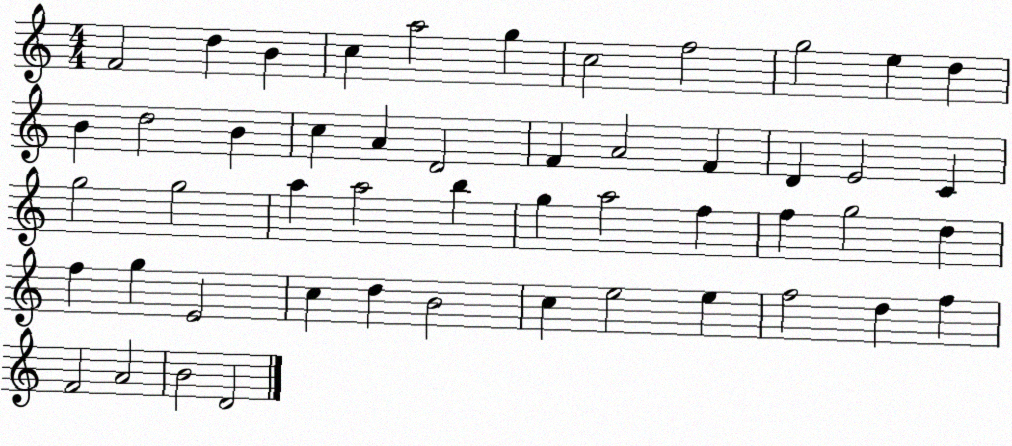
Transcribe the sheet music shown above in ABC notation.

X:1
T:
M:4/4
L:1/8
K:C
F4 d2 B2 | c2 a4 g2 | c4 f4 | g4 e2 d2 |
B2 d4 B2 | c2 A2 D4 | F2 A4 F2 | D2 E4 C2 |
g4 g4 | a2 a4 b2 | g2 a4 f2 | f2 g4 d2 |
f2 g2 E4 | c2 d2 B4 | c2 e4 e2 | f4 d2 f2 |
F4 A4 | B4 D4 |]